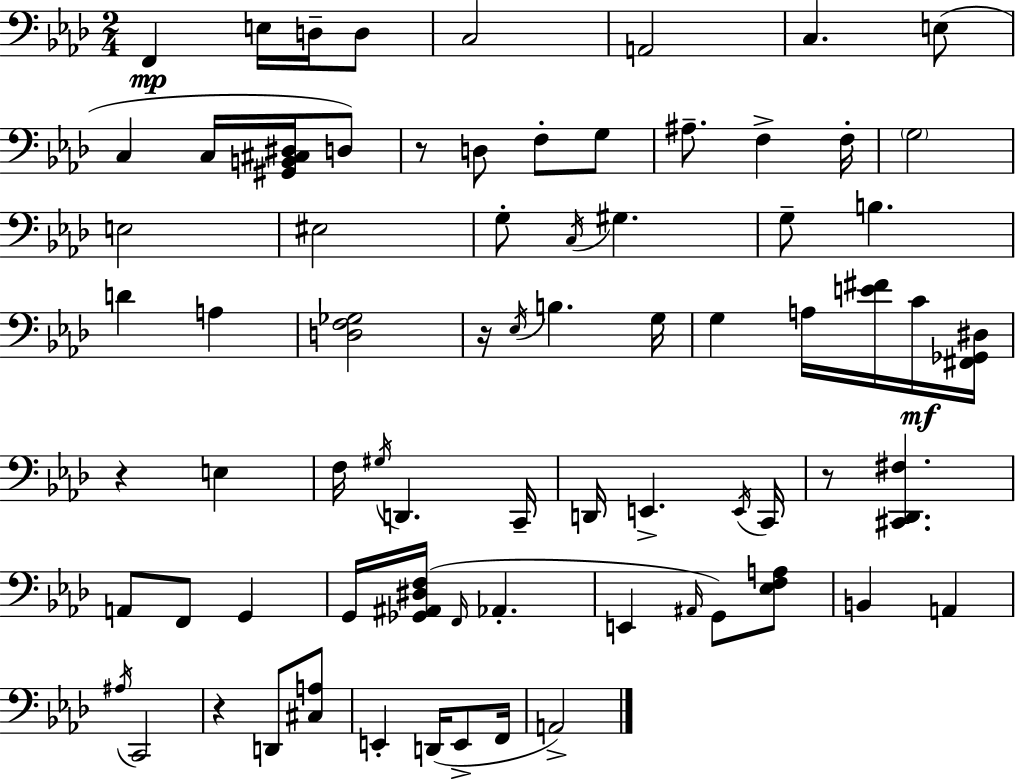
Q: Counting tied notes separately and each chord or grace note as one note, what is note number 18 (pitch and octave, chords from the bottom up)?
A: F3